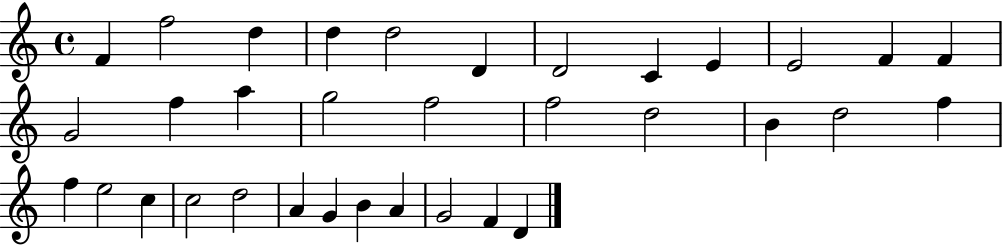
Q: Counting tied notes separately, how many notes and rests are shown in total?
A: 34